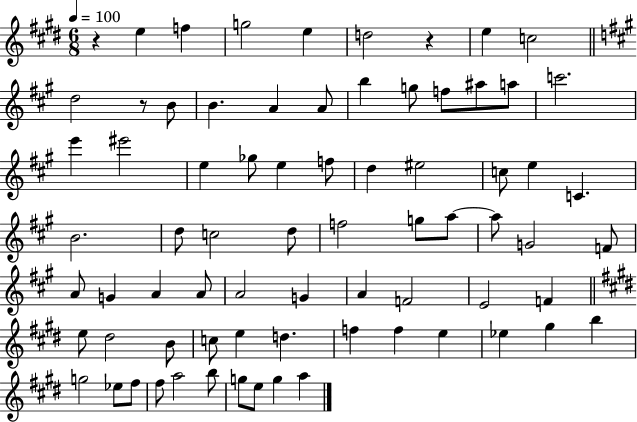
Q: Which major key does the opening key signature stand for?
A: E major